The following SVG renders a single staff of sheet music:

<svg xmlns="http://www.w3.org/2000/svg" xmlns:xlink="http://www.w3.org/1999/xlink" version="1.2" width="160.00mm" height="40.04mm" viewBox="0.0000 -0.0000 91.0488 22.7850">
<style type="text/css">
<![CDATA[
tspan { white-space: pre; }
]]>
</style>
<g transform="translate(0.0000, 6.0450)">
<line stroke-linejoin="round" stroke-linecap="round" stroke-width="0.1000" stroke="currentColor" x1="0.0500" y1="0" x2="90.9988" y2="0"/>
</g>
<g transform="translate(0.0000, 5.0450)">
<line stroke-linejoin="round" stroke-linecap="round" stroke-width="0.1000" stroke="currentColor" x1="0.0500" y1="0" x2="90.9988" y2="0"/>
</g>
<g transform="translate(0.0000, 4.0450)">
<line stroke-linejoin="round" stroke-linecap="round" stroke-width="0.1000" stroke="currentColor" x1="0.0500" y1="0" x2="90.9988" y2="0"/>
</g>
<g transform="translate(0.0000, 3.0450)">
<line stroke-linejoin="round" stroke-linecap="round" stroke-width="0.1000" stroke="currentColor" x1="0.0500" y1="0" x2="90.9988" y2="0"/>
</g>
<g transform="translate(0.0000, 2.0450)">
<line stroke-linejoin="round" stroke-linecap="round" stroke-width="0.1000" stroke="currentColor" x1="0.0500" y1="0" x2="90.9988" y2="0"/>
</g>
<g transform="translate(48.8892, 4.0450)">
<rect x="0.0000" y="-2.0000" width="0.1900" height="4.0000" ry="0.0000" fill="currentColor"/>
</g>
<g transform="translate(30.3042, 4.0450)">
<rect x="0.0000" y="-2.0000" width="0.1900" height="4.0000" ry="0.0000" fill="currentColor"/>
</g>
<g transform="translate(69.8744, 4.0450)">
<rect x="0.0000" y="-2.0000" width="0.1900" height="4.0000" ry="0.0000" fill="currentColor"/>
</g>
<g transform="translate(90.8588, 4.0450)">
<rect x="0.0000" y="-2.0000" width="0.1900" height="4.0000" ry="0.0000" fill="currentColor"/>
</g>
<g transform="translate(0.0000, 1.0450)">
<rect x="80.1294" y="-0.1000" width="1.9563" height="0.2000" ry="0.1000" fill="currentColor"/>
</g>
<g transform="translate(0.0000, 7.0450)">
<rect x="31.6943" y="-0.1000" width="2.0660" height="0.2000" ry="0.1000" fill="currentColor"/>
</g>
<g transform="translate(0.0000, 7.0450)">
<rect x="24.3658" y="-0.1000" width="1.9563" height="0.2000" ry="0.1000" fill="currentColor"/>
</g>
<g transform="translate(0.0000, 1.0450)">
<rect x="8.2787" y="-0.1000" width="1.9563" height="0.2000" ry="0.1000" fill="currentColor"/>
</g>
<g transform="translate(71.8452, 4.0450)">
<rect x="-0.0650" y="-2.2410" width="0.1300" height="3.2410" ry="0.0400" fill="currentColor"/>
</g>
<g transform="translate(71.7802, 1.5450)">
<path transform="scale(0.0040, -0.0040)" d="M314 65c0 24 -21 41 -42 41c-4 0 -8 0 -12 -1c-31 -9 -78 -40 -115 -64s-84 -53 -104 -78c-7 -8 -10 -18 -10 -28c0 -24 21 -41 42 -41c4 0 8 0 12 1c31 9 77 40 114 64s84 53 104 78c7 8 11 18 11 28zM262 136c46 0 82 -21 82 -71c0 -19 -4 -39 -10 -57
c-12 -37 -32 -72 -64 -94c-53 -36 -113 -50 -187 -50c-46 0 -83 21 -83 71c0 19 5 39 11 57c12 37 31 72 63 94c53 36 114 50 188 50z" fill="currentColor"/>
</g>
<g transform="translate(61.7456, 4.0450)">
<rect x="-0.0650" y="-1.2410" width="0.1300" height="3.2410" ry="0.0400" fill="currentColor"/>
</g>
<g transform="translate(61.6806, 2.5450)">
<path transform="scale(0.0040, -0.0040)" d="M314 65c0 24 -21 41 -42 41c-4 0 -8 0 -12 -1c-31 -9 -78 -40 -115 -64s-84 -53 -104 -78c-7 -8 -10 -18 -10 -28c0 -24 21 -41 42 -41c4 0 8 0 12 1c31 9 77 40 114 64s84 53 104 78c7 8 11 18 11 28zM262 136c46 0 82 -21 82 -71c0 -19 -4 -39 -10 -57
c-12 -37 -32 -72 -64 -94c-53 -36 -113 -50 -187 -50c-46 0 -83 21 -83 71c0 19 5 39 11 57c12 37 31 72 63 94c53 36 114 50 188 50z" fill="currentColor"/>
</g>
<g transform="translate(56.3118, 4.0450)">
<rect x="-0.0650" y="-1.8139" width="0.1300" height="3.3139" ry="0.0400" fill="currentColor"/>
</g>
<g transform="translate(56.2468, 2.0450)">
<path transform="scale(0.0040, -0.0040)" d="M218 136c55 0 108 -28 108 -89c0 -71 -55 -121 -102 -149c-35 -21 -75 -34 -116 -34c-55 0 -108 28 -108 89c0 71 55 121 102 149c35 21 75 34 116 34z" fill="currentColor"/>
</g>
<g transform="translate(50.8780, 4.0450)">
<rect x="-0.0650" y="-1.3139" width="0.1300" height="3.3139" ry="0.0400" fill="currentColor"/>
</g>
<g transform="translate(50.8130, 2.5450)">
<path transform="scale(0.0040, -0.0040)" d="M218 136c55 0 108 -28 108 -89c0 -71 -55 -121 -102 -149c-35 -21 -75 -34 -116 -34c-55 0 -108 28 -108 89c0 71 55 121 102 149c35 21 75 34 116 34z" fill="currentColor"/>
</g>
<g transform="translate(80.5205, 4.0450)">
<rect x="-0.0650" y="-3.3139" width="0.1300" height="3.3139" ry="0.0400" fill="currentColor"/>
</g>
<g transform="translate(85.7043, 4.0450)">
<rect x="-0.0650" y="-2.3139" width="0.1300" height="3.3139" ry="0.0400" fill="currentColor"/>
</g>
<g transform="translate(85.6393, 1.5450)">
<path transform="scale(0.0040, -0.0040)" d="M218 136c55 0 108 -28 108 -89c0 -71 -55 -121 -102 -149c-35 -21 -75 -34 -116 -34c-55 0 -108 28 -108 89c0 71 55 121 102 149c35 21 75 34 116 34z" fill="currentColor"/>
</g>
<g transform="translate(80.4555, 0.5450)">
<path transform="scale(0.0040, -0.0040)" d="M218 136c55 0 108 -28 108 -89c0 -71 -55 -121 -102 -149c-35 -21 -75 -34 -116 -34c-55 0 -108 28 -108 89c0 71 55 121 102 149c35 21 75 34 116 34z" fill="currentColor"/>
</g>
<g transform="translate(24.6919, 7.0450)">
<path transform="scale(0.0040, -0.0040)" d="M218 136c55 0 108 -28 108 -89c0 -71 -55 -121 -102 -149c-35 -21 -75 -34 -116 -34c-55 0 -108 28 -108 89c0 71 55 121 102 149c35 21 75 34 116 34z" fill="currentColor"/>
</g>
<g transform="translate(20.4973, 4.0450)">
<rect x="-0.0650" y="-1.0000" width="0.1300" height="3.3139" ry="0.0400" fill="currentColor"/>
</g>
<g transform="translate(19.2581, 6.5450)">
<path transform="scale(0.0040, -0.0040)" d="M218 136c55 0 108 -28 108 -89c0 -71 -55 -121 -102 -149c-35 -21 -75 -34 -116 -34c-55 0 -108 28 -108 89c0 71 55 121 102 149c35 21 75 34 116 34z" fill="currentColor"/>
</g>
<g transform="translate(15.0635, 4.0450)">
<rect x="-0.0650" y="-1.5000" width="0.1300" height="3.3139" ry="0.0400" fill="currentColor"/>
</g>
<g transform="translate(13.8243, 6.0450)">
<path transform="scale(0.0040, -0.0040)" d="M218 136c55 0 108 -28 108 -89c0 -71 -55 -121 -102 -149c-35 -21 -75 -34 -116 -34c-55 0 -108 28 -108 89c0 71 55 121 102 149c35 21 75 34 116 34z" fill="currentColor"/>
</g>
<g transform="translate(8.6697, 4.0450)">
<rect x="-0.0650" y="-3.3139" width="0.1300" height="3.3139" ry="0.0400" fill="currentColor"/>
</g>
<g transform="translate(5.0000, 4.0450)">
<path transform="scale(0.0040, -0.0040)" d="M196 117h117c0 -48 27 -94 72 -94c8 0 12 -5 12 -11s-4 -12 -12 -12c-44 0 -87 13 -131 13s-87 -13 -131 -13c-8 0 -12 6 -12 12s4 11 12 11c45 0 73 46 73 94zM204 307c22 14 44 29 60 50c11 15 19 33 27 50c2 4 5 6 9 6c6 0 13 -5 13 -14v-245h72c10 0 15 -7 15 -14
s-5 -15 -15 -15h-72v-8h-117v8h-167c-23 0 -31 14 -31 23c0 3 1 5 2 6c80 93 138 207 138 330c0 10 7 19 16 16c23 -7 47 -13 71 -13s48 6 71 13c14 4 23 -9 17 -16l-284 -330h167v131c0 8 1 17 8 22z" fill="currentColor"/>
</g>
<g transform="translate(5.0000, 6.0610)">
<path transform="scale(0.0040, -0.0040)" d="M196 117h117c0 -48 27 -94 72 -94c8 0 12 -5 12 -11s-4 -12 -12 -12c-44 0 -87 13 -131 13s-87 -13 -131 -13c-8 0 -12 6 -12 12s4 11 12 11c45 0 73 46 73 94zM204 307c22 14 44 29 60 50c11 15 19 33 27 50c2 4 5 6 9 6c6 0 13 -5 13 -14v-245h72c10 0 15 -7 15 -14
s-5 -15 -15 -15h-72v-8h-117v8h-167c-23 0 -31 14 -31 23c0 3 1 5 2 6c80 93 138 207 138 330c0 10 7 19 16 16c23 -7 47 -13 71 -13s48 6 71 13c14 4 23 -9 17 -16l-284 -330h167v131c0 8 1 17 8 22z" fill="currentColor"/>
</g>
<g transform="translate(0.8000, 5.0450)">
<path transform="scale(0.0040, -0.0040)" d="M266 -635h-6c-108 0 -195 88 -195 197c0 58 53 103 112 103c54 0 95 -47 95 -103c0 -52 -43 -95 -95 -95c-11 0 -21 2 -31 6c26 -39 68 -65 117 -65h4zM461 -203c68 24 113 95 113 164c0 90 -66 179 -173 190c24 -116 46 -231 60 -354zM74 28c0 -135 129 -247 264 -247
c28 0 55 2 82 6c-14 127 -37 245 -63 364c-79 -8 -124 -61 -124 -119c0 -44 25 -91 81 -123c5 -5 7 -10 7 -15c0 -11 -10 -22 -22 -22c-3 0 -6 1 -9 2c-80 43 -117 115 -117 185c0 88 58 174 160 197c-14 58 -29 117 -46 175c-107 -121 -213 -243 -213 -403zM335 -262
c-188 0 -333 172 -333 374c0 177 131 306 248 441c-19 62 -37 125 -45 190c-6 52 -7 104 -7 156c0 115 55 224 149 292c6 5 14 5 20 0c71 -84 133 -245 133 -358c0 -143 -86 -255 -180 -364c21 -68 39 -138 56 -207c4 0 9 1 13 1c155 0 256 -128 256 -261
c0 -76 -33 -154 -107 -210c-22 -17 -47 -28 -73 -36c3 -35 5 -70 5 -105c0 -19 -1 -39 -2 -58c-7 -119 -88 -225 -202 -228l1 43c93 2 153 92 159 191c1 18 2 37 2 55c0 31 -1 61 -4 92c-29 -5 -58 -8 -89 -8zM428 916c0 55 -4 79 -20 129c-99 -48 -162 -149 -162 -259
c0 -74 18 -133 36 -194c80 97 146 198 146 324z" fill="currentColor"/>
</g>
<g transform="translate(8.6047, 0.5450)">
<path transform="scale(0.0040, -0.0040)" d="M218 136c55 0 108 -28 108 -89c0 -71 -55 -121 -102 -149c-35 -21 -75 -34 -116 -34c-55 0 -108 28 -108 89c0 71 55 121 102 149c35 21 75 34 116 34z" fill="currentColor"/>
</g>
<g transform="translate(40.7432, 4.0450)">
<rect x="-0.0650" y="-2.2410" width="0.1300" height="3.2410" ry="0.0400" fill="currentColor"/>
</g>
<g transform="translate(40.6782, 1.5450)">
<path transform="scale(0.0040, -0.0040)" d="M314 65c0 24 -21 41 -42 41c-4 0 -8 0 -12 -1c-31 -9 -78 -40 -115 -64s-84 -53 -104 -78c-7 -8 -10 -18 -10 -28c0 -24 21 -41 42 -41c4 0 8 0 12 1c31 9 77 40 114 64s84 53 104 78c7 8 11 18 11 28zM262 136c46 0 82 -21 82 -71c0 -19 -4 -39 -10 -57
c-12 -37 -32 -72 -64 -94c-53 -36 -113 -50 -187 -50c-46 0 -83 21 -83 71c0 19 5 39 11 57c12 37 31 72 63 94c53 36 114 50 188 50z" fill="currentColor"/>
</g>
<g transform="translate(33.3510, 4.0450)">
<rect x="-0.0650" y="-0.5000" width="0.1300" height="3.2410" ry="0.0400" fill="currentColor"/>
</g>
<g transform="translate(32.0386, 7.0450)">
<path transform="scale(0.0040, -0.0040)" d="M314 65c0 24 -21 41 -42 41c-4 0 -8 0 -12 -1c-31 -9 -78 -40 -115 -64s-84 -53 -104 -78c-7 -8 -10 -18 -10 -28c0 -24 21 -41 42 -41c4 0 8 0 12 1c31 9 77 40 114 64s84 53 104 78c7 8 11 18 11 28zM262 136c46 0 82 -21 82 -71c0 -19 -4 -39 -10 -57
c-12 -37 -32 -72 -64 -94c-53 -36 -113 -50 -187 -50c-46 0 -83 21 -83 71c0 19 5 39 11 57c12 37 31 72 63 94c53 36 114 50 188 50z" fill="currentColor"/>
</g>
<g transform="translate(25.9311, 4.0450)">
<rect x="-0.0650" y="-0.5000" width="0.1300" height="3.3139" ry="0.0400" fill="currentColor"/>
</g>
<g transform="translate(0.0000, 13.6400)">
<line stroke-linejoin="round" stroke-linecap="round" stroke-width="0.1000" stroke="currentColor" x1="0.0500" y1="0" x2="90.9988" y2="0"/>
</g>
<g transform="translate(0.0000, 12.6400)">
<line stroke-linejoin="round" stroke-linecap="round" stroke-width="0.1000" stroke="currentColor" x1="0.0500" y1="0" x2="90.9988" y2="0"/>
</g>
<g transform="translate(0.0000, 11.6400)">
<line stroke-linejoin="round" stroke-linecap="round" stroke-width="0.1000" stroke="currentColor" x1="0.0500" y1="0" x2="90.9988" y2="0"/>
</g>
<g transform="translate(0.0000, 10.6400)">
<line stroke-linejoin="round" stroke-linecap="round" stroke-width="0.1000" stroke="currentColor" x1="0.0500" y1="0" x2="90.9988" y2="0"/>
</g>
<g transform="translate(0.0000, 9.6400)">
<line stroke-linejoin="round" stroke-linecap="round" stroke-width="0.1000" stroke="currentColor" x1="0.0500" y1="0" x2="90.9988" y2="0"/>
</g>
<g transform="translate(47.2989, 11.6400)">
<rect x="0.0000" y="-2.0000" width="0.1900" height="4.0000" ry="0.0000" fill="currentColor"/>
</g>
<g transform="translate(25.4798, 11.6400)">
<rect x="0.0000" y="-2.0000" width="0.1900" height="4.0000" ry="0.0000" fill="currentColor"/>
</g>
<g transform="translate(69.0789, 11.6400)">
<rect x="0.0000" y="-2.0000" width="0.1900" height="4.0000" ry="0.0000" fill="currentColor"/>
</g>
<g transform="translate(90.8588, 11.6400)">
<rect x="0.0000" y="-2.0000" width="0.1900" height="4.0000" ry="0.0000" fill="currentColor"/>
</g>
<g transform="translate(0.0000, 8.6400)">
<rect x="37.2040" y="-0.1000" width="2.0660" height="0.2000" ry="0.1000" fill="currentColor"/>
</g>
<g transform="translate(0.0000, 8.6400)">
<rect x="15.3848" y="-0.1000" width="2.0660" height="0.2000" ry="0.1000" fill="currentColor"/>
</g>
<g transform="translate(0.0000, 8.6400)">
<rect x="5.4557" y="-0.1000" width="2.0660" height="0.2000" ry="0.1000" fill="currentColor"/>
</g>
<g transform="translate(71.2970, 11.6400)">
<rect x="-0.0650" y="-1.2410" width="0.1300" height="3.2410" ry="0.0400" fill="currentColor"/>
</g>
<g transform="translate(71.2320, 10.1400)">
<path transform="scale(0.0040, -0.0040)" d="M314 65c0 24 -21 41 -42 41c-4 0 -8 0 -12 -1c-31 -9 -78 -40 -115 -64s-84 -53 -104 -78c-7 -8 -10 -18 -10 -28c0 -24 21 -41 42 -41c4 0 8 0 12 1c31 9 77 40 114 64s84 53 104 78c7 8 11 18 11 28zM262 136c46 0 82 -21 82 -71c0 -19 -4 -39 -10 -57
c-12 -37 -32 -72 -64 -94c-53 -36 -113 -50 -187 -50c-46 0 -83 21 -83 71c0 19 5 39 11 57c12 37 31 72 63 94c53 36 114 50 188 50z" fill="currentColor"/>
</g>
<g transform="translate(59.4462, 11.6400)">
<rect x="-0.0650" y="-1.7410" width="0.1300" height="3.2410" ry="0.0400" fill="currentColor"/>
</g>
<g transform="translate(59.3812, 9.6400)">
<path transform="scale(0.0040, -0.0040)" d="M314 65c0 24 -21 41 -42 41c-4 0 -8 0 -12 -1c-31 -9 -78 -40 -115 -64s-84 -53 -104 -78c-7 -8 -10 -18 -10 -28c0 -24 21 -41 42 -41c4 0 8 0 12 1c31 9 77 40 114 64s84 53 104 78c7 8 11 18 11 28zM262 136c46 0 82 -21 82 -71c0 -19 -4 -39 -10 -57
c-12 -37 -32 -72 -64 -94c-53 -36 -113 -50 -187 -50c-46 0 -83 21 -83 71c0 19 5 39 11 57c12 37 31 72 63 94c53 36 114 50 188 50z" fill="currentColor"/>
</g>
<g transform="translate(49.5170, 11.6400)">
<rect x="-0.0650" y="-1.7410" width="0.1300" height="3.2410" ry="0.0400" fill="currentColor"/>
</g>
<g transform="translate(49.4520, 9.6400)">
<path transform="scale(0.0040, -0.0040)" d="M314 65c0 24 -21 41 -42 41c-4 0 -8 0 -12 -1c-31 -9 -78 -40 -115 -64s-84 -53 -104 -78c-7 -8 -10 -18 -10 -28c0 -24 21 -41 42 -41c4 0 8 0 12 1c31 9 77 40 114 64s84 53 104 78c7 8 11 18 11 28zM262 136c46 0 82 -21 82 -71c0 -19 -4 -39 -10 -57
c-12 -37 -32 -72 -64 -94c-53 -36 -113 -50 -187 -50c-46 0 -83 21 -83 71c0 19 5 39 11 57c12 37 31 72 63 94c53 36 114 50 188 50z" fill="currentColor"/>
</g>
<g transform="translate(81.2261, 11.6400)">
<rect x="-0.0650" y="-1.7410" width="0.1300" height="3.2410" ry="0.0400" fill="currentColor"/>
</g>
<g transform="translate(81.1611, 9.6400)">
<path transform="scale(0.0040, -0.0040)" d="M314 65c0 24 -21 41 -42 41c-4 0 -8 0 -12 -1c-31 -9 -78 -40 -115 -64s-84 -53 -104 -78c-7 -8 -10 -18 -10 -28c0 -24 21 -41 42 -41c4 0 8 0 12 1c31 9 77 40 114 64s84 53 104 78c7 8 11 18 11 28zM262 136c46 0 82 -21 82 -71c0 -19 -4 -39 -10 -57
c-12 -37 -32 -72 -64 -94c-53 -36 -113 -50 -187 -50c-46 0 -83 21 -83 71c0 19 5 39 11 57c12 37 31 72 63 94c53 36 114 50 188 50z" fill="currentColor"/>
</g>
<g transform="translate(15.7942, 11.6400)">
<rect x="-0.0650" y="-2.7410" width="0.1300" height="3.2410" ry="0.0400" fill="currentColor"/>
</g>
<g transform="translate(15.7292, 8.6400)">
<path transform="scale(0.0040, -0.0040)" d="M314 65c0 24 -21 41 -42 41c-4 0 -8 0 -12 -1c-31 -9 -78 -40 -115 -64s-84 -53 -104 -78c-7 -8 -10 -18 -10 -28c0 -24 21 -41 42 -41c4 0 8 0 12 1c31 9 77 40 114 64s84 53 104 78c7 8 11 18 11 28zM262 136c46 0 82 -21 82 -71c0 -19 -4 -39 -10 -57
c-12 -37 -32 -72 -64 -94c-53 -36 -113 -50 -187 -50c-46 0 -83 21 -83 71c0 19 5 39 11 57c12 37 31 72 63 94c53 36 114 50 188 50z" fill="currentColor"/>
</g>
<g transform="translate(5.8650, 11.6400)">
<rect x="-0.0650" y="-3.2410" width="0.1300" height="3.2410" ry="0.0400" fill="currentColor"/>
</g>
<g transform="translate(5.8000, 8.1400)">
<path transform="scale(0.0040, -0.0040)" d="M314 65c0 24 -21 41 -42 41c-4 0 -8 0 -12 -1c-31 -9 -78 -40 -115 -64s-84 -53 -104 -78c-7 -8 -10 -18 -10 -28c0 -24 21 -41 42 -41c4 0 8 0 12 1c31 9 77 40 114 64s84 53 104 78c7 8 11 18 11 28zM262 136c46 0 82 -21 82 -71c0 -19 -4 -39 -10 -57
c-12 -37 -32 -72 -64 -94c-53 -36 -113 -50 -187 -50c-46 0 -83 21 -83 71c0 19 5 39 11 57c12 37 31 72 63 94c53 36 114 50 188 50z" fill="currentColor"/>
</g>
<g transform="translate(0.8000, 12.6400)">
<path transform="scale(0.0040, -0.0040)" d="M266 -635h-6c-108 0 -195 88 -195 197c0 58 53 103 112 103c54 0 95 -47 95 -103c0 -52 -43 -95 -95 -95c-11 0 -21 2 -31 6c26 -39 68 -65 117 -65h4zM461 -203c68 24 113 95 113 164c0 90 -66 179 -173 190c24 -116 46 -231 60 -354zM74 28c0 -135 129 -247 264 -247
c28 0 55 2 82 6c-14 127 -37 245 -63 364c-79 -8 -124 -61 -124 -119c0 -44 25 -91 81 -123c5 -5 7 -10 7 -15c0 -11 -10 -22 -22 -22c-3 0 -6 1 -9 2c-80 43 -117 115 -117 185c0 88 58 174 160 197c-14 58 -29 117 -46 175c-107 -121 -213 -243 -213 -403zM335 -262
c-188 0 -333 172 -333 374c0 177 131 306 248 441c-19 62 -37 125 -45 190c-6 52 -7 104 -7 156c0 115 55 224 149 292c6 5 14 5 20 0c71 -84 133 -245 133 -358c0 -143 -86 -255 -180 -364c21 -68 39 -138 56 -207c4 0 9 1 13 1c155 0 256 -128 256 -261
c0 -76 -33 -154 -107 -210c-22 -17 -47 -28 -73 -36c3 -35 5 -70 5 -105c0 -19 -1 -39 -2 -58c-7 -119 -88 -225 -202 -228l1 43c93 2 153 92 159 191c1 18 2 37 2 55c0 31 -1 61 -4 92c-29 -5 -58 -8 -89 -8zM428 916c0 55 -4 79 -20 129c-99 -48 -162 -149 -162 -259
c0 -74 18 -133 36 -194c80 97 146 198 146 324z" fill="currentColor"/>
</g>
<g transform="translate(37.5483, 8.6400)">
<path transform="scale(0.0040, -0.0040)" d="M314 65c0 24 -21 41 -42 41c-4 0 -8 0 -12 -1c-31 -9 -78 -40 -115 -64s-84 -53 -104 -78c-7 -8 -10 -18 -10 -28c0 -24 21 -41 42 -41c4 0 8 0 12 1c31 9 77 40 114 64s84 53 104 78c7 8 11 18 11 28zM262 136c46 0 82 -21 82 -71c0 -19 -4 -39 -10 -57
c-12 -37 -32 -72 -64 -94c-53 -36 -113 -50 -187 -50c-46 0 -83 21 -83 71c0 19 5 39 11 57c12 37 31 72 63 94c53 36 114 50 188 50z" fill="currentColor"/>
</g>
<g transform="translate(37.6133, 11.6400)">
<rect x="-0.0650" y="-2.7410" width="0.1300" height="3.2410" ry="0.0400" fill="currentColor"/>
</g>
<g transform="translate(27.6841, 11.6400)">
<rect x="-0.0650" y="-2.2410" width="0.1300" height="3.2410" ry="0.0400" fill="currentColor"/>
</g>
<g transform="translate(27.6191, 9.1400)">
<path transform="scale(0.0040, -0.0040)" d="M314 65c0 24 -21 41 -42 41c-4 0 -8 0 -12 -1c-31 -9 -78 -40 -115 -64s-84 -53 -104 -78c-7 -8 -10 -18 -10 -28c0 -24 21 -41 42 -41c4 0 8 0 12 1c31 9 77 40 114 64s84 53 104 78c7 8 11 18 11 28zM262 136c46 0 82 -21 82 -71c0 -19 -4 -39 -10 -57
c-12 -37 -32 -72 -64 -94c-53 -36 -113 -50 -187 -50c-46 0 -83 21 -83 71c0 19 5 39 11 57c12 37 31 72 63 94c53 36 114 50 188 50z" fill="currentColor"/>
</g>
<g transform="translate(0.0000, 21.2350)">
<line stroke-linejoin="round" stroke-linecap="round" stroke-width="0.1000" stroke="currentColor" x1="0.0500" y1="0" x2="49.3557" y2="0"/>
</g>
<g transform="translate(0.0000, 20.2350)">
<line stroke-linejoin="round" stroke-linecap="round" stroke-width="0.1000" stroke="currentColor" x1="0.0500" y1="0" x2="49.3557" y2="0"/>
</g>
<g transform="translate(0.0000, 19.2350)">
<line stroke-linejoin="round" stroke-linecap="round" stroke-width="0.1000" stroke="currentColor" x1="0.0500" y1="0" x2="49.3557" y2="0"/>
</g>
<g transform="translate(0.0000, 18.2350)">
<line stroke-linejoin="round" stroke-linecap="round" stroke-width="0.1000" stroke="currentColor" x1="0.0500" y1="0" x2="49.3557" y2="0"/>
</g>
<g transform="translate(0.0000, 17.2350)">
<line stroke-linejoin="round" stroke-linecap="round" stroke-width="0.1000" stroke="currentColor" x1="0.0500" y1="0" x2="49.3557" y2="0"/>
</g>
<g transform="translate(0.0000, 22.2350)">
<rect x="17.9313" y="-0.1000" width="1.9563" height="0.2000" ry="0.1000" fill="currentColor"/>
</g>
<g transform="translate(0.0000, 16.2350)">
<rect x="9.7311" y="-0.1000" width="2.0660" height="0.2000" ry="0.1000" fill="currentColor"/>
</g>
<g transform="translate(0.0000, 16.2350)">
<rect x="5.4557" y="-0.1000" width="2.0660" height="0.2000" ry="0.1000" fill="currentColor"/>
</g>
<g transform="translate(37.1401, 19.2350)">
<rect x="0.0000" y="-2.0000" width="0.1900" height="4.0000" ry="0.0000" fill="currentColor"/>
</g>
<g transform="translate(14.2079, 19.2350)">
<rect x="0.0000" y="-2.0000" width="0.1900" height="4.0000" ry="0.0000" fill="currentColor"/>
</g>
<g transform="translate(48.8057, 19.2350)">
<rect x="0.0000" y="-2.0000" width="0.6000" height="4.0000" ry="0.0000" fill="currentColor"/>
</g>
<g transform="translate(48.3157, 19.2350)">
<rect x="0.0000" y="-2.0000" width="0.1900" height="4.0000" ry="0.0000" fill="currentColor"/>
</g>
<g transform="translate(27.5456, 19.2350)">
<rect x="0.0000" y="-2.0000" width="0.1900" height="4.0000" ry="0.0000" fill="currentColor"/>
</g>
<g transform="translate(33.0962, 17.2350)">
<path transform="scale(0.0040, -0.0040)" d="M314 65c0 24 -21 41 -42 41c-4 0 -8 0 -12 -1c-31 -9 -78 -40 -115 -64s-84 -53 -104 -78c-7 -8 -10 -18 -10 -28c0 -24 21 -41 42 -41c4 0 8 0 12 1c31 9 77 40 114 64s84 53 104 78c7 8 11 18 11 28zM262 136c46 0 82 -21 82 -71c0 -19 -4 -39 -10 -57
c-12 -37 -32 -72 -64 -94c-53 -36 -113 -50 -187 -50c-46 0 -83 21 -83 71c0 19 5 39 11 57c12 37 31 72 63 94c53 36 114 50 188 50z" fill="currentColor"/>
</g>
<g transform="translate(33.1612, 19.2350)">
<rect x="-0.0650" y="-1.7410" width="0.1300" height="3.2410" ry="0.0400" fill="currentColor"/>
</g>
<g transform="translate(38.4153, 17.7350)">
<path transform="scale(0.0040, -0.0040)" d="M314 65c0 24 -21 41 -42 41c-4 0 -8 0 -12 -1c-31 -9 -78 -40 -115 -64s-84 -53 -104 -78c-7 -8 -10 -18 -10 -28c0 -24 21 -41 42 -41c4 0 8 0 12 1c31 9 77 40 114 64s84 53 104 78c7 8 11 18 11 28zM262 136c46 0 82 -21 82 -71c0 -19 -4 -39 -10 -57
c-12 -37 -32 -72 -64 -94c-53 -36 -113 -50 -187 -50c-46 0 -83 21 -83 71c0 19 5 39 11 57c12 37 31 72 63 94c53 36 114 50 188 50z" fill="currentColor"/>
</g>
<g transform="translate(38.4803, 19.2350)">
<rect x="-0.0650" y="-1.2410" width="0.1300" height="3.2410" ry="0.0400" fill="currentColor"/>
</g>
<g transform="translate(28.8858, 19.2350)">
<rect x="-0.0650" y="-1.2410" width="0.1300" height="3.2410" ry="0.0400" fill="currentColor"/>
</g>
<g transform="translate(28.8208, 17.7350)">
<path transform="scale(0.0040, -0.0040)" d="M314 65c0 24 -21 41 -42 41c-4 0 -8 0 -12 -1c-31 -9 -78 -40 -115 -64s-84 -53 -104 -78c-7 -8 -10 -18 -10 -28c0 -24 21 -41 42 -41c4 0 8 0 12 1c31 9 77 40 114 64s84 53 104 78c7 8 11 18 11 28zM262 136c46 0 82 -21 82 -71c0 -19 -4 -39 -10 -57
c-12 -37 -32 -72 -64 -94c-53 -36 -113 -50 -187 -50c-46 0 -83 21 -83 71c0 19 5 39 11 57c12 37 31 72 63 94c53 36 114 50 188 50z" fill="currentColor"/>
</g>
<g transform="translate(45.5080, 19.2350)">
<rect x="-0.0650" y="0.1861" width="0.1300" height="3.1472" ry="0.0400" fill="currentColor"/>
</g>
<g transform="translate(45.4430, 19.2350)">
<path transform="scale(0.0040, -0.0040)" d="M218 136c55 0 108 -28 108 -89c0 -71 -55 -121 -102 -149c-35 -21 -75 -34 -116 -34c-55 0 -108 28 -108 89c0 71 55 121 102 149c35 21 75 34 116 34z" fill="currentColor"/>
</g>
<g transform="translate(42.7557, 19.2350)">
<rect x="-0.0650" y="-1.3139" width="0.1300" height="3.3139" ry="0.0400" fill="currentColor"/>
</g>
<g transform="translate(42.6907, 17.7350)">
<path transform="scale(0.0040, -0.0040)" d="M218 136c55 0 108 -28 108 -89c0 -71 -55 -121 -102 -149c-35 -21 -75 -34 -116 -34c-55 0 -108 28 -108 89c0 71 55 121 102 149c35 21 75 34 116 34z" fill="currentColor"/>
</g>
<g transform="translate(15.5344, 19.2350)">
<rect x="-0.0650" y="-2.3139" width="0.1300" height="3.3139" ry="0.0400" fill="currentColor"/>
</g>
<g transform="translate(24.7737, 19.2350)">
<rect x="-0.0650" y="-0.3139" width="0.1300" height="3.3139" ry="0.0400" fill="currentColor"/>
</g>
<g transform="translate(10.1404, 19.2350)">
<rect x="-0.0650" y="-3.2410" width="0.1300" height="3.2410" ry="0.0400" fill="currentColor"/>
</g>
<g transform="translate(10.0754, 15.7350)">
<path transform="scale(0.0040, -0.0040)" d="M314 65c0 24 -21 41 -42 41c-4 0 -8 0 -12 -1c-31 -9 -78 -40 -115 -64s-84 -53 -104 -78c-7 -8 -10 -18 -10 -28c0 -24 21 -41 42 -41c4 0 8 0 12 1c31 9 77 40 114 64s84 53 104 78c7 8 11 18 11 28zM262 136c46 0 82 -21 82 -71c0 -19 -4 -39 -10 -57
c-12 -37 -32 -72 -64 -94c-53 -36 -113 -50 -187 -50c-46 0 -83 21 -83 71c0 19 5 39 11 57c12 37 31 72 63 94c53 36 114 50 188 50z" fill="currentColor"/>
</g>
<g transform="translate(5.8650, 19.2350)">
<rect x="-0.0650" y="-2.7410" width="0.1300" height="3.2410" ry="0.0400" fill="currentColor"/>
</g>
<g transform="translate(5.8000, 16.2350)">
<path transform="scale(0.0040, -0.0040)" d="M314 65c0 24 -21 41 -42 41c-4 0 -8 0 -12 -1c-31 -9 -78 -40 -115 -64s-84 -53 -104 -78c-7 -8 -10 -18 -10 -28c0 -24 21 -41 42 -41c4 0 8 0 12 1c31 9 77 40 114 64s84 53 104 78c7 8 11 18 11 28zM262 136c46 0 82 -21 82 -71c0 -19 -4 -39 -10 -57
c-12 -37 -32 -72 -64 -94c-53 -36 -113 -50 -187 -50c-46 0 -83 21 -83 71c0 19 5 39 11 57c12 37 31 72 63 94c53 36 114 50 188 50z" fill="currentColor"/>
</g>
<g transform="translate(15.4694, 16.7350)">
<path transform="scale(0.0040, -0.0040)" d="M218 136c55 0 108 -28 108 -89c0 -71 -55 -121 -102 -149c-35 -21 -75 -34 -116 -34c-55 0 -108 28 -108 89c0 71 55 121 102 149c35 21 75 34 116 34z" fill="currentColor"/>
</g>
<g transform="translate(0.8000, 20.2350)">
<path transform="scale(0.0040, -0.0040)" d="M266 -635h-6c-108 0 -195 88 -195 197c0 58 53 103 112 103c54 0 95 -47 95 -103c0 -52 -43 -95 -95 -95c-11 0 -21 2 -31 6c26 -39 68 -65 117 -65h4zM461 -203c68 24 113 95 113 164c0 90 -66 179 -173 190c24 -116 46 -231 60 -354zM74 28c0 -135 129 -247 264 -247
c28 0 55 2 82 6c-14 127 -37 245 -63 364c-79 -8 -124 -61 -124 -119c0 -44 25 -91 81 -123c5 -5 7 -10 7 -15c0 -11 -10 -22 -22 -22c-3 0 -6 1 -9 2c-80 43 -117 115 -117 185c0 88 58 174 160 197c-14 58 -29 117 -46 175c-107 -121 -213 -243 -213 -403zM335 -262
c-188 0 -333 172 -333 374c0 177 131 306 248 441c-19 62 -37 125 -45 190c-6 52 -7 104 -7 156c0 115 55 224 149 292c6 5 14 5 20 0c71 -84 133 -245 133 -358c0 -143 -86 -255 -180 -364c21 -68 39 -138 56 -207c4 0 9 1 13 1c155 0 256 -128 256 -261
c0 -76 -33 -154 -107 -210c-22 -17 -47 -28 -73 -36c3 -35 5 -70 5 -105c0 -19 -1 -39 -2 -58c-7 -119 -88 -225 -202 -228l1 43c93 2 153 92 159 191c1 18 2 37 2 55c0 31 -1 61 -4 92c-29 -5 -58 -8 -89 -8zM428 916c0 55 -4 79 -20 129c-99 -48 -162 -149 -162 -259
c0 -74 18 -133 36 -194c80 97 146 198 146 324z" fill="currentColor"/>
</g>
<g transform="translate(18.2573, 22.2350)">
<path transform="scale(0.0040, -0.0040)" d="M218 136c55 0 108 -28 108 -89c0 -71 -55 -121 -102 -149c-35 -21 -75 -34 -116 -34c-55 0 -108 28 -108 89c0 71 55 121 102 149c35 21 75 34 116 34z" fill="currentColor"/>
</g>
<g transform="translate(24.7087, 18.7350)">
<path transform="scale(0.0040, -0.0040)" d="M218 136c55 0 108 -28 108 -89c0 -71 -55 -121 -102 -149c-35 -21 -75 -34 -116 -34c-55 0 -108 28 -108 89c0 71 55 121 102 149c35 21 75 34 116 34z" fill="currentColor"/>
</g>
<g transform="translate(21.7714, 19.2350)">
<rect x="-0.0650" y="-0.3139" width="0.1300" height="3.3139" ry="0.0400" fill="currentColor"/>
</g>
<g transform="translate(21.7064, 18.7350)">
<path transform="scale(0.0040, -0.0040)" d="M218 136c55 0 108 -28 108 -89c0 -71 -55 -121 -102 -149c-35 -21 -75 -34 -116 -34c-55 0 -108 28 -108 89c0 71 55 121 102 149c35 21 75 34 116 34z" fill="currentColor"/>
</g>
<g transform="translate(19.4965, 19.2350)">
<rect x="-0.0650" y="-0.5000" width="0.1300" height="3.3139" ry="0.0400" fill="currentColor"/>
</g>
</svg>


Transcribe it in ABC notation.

X:1
T:
M:4/4
L:1/8
K:C
b2 E2 D2 C2 | C4 g4 | e2 f2 e4 | g4 b2 g2 |
b4 a4 | g4 a4 | f4 f4 | e4 f4 |
a4 b4 | g2 C2 c2 c2 | e4 f4 | e4 e2 B2 |]